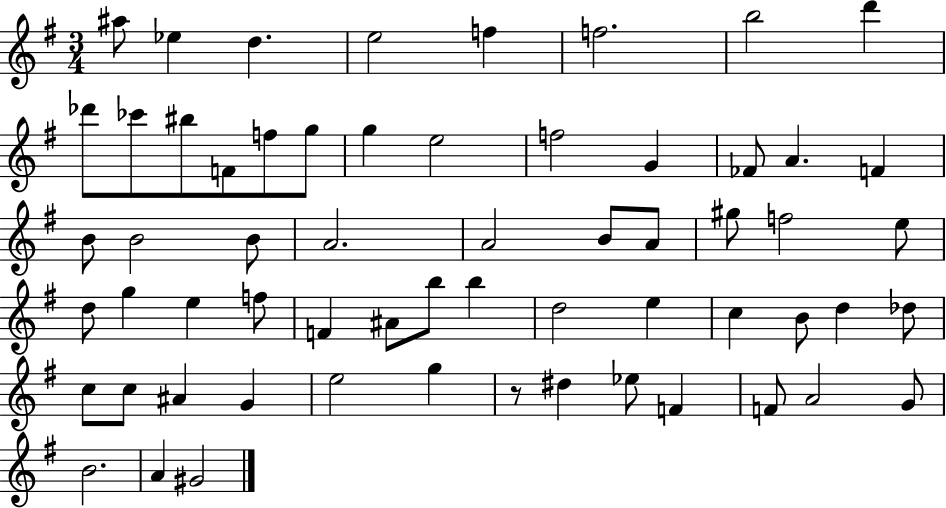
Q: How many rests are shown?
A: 1